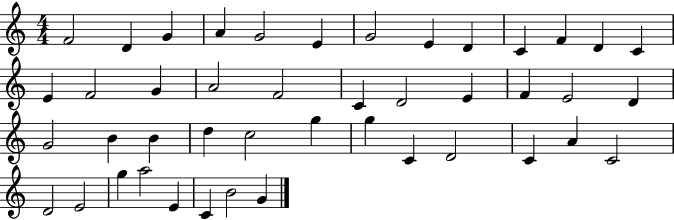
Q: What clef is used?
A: treble